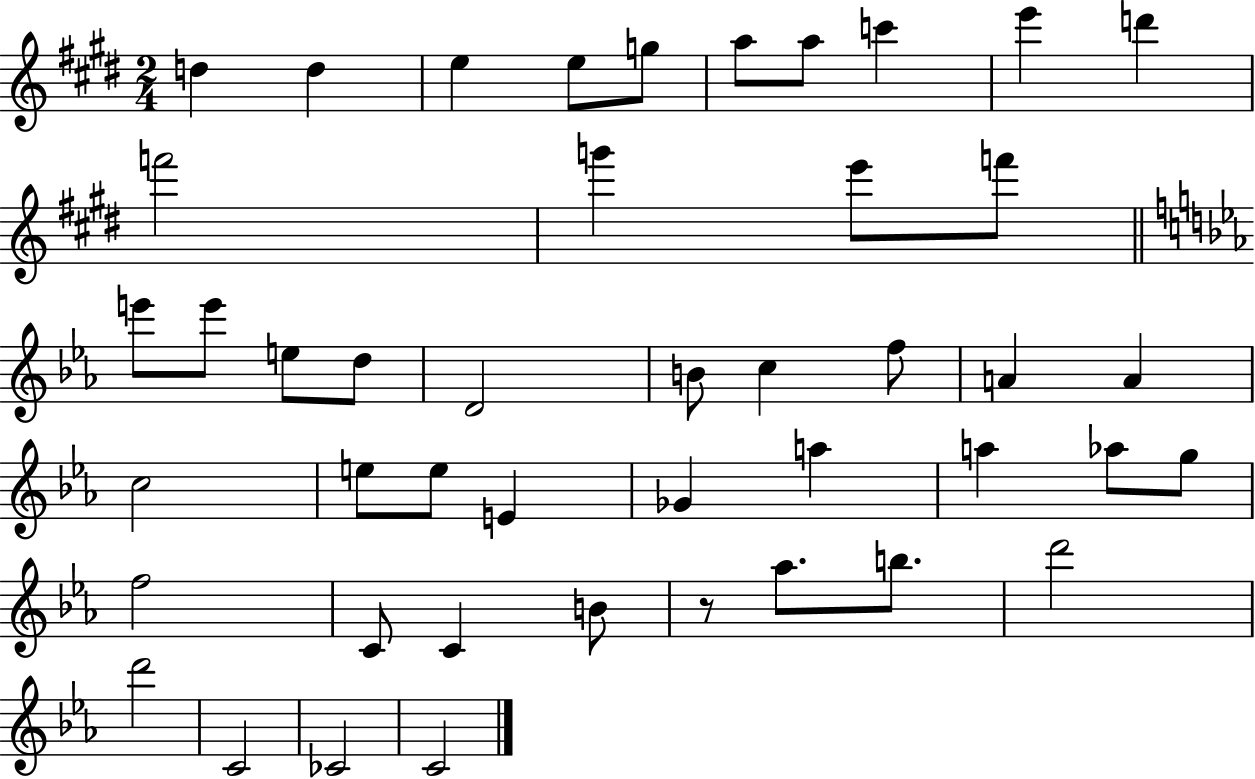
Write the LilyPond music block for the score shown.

{
  \clef treble
  \numericTimeSignature
  \time 2/4
  \key e \major
  d''4 d''4 | e''4 e''8 g''8 | a''8 a''8 c'''4 | e'''4 d'''4 | \break f'''2 | g'''4 e'''8 f'''8 | \bar "||" \break \key c \minor e'''8 e'''8 e''8 d''8 | d'2 | b'8 c''4 f''8 | a'4 a'4 | \break c''2 | e''8 e''8 e'4 | ges'4 a''4 | a''4 aes''8 g''8 | \break f''2 | c'8 c'4 b'8 | r8 aes''8. b''8. | d'''2 | \break d'''2 | c'2 | ces'2 | c'2 | \break \bar "|."
}